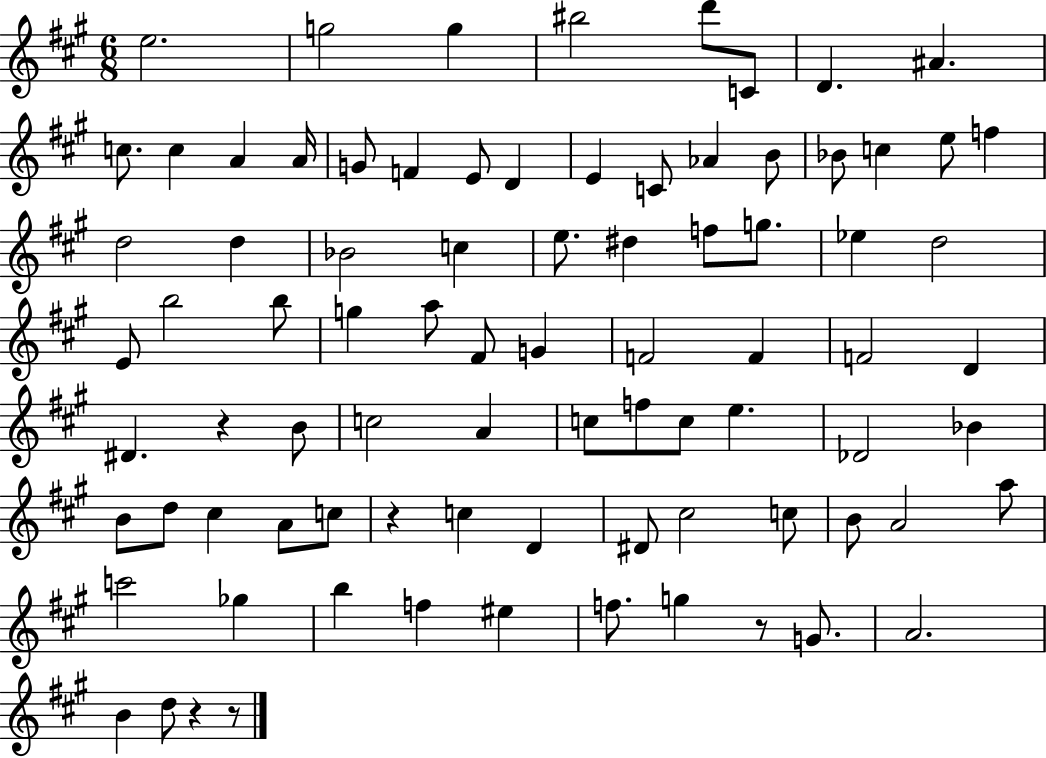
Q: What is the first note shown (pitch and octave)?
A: E5